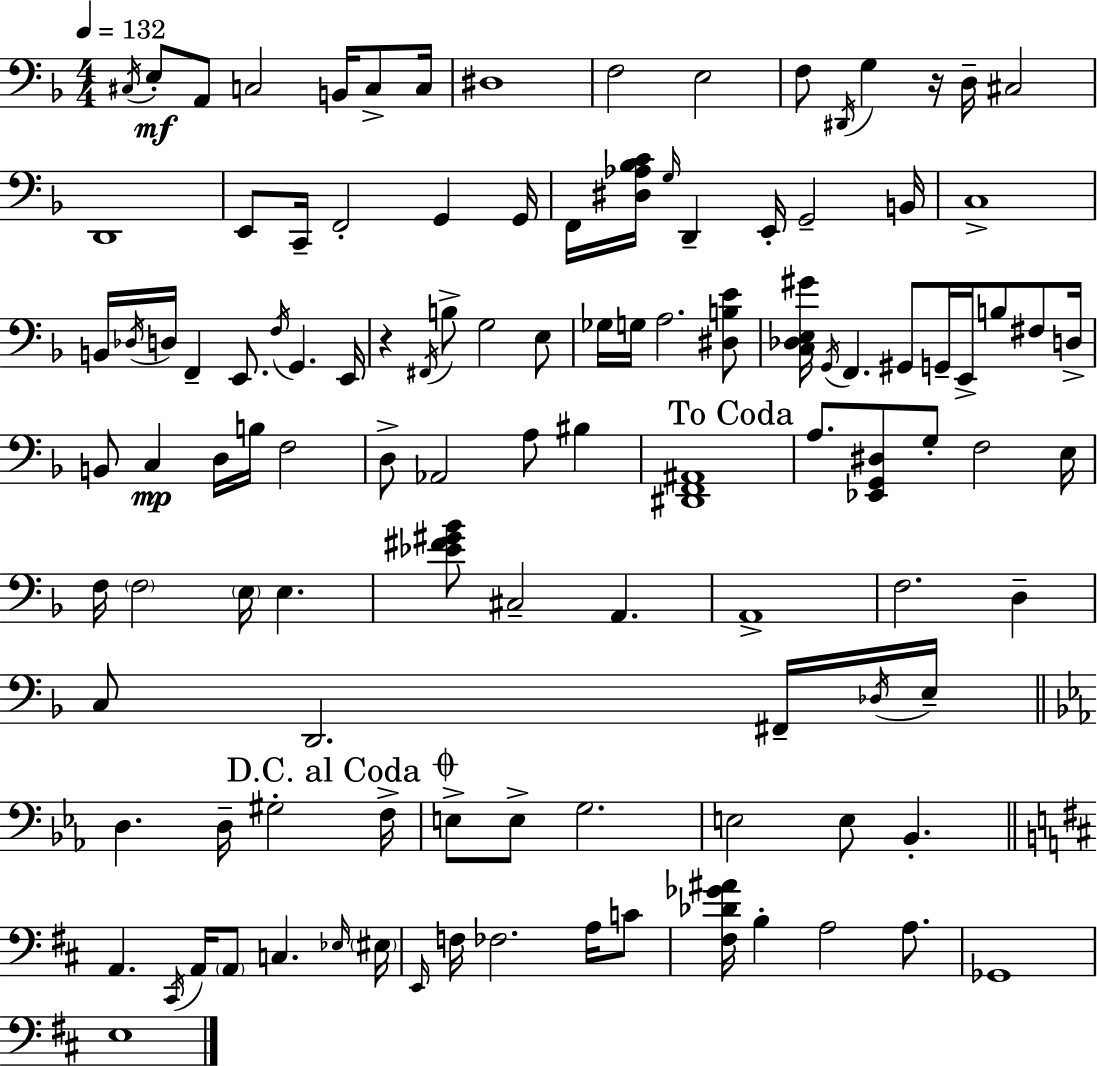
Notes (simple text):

{C#3/s} E3/e A2/e C3/h B2/s C3/e C3/s D#3/w F3/h E3/h F3/e {D#2/s} G3/q R/s D3/s C#3/h D2/w E2/e C2/s F2/h G2/q G2/s F2/s [D#3,Ab3,Bb3,C4]/s {G3/s} D2/q E2/s G2/h B2/s C3/w B2/s {Db3/s} D3/s F2/q E2/e. {F3/s} G2/q. E2/s R/q {F#2/s} B3/e G3/h E3/e Gb3/s G3/s A3/h. [D#3,B3,E4]/e [C3,Db3,E3,G#4]/s {G2/s} F2/q. G#2/e G2/s E2/s B3/e F#3/e D3/s B2/e C3/q D3/s B3/s F3/h D3/e Ab2/h A3/e B#3/q [D#2,F2,A#2]/w A3/e. [Eb2,G2,D#3]/e G3/e F3/h E3/s F3/s F3/h E3/s E3/q. [Eb4,F#4,G#4,Bb4]/e C#3/h A2/q. A2/w F3/h. D3/q C3/e D2/h. F#2/s {Db3/s} E3/s D3/q. D3/s G#3/h F3/s E3/e E3/e G3/h. E3/h E3/e Bb2/q. A2/q. {C#2/s} A2/s A2/e C3/q. {Eb3/s} E#3/s {E2/s} F3/s Fb3/h. A3/s C4/e [F#3,Db4,Gb4,A#4]/s B3/q A3/h A3/e. Gb2/w E3/w